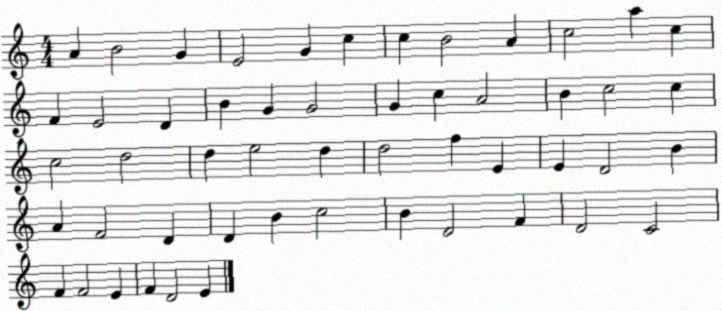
X:1
T:
M:4/4
L:1/8
K:C
A2 B4 G2 | E4 G2 c2 | c2 B4 A2 | c4 a2 c2 |
F2 E4 D2 | B2 G2 G4 | G2 c2 A4 | B2 c4 c2 |
c4 d4 | d2 e4 d2 | d4 f2 E2 | E2 D4 B2 |
A2 F4 D2 | D2 B2 c4 | B2 D4 F2 | D4 C4 |
F2 F4 E2 | F2 D4 E2 |]